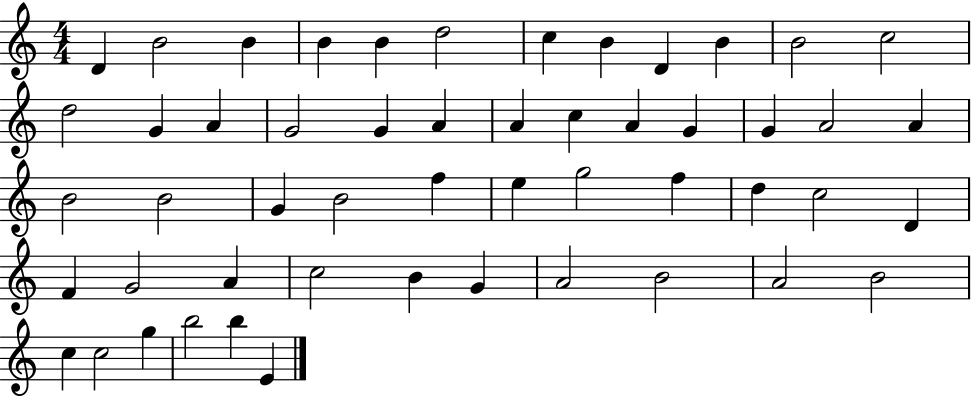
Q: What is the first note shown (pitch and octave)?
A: D4